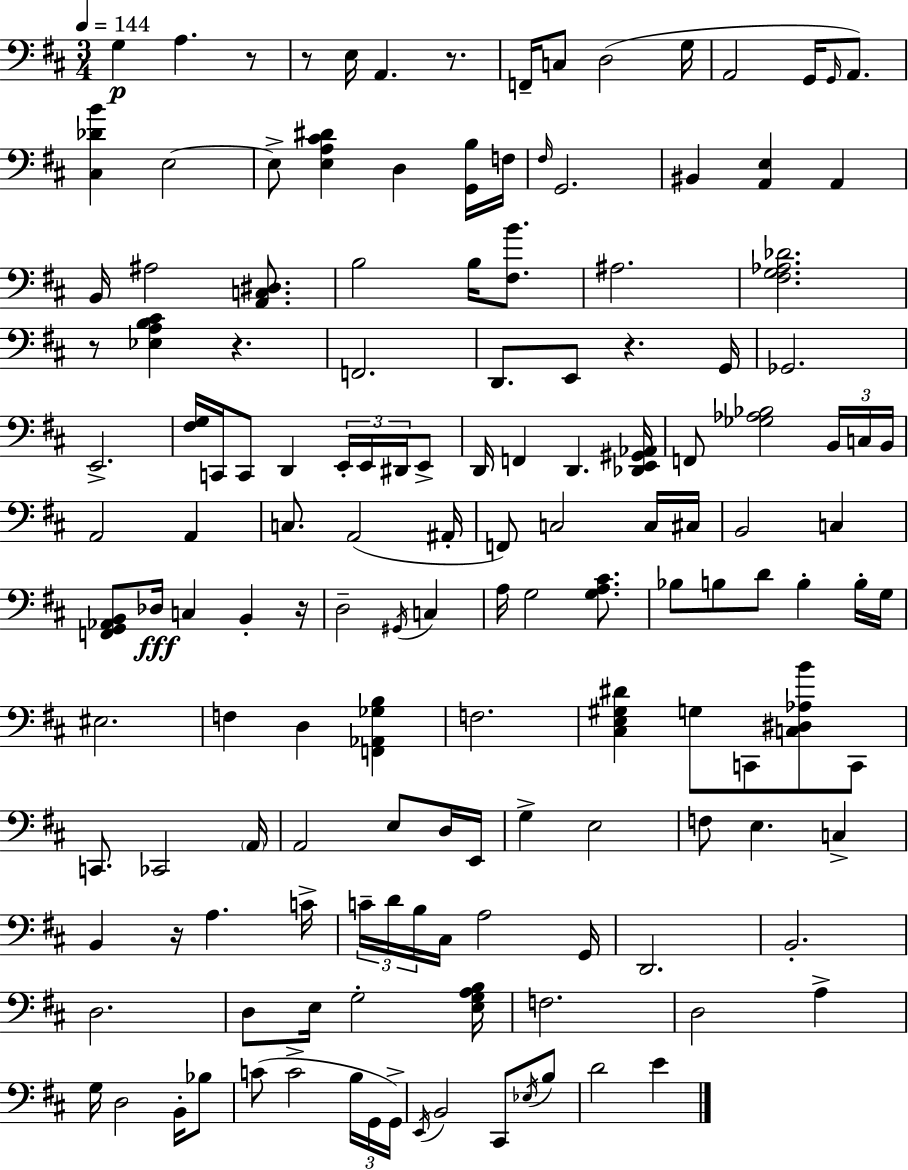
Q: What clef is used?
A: bass